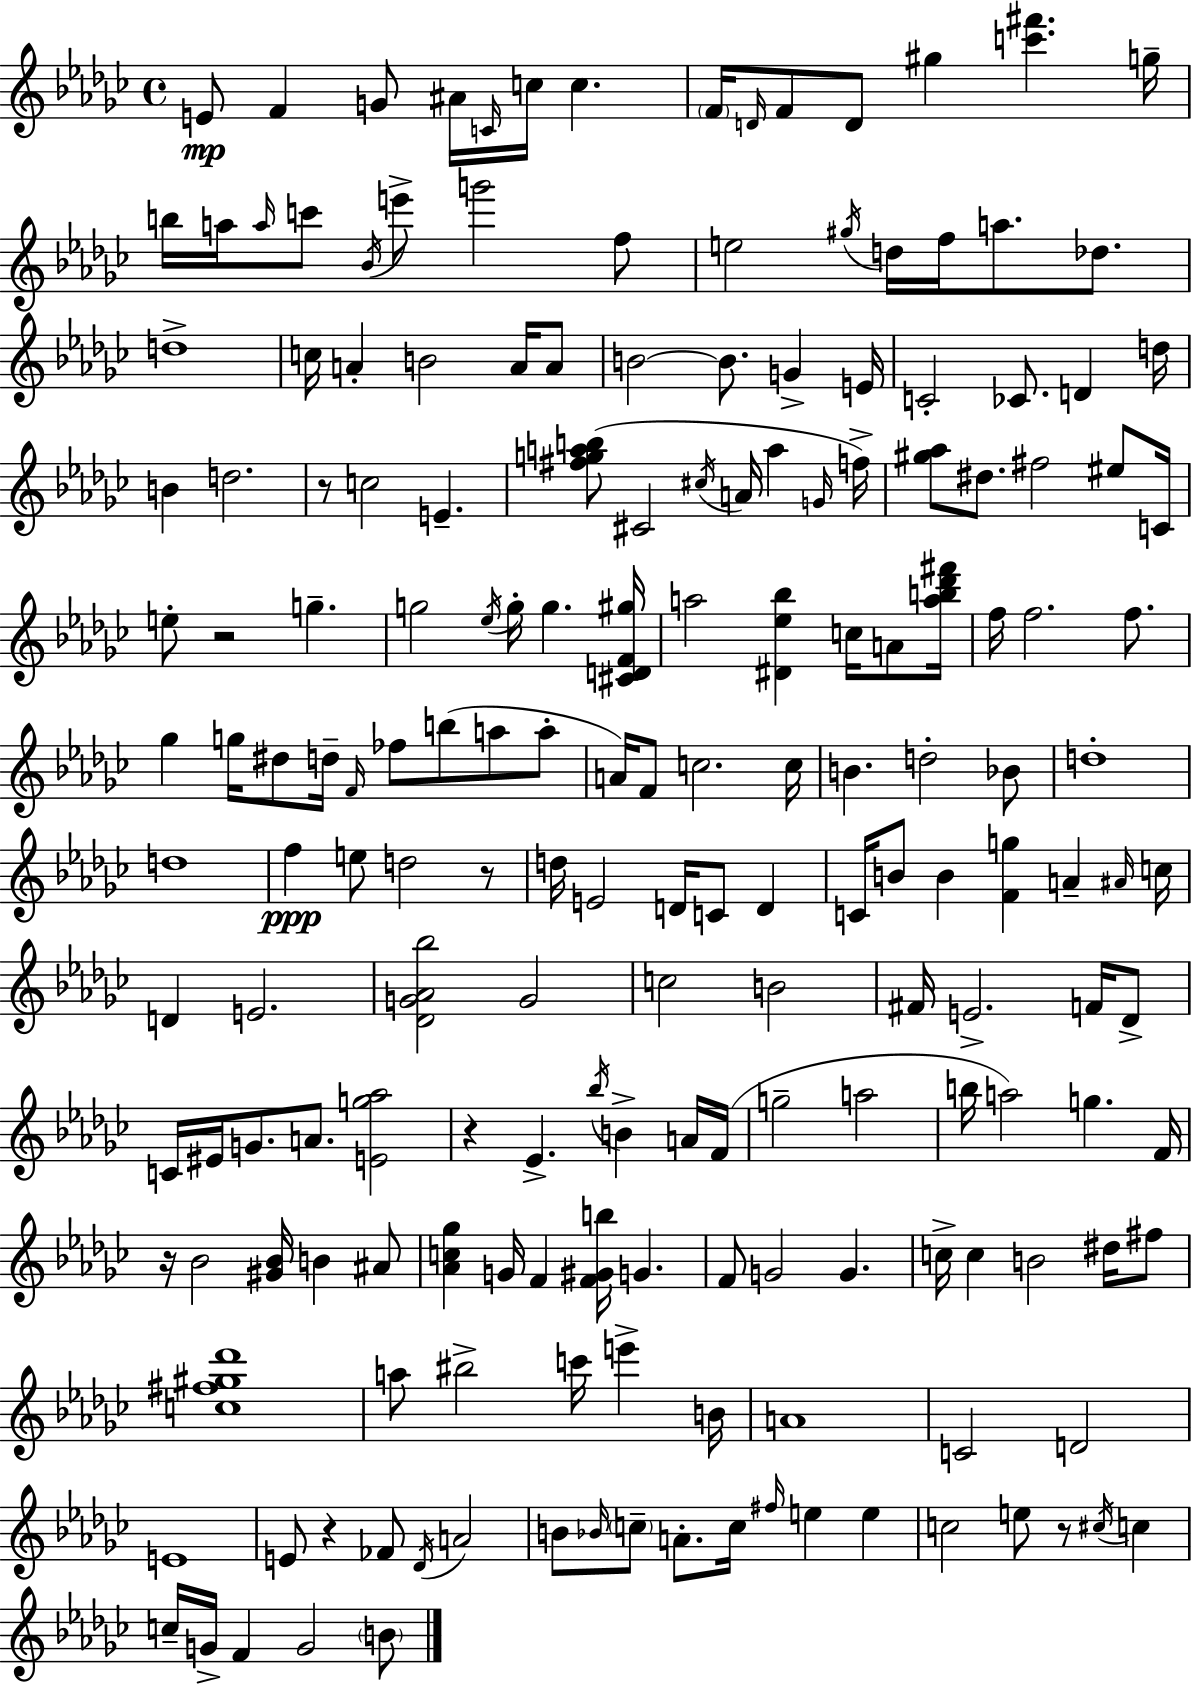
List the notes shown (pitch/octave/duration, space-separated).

E4/e F4/q G4/e A#4/s {C4/s} C5/s C5/q. F4/s {D4/s} F4/e D4/e G#5/q [C6,F#6]/q. G5/s B5/s A5/s {A5/s} C6/e {Bb4/s} E6/e G6/h F5/e E5/h {G#5/s} D5/s F5/s A5/e. Db5/e. D5/w C5/s A4/q B4/h A4/s A4/e B4/h B4/e. G4/q E4/s C4/h Cb4/e. D4/q D5/s B4/q D5/h. R/e C5/h E4/q. [F#5,G5,A5,B5]/e C#4/h {C#5/s} A4/s A5/q {G4/s} F5/s [G#5,Ab5]/e D#5/e. F#5/h E#5/e C4/s E5/e R/h G5/q. G5/h {Eb5/s} G5/s G5/q. [C#4,D4,F4,G#5]/s A5/h [D#4,Eb5,Bb5]/q C5/s A4/e [A5,B5,Db6,F#6]/s F5/s F5/h. F5/e. Gb5/q G5/s D#5/e D5/s {F4/s} Fb5/e B5/e A5/e A5/e A4/s F4/e C5/h. C5/s B4/q. D5/h Bb4/e D5/w D5/w F5/q E5/e D5/h R/e D5/s E4/h D4/s C4/e D4/q C4/s B4/e B4/q [F4,G5]/q A4/q {A#4/s} C5/s D4/q E4/h. [Db4,G4,Ab4,Bb5]/h G4/h C5/h B4/h F#4/s E4/h. F4/s Db4/e C4/s E#4/s G4/e. A4/e. [E4,G5,Ab5]/h R/q Eb4/q. {Bb5/s} B4/q A4/s F4/s G5/h A5/h B5/s A5/h G5/q. F4/s R/s Bb4/h [G#4,Bb4]/s B4/q A#4/e [Ab4,C5,Gb5]/q G4/s F4/q [F4,G#4,B5]/s G4/q. F4/e G4/h G4/q. C5/s C5/q B4/h D#5/s F#5/e [C5,F#5,G#5,Db6]/w A5/e B#5/h C6/s E6/q B4/s A4/w C4/h D4/h E4/w E4/e R/q Fb4/e {Db4/s} A4/h B4/e {Bb4/s} C5/e A4/e. C5/s {F#5/s} E5/q E5/q C5/h E5/e R/e {C#5/s} C5/q C5/s G4/s F4/q G4/h B4/e